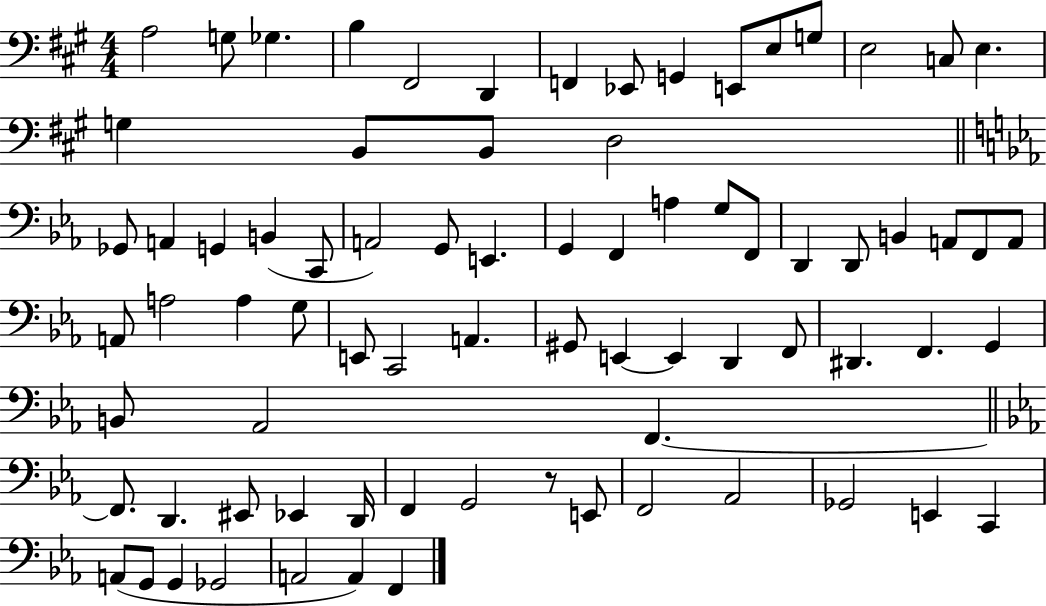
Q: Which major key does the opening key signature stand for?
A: A major